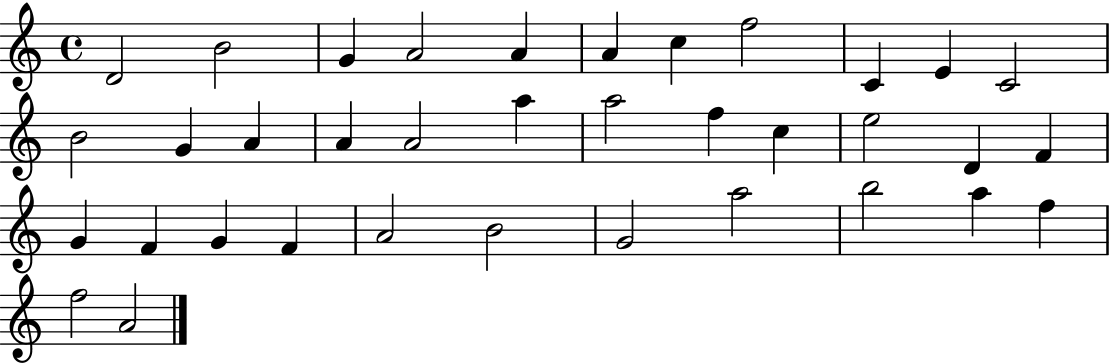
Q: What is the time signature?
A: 4/4